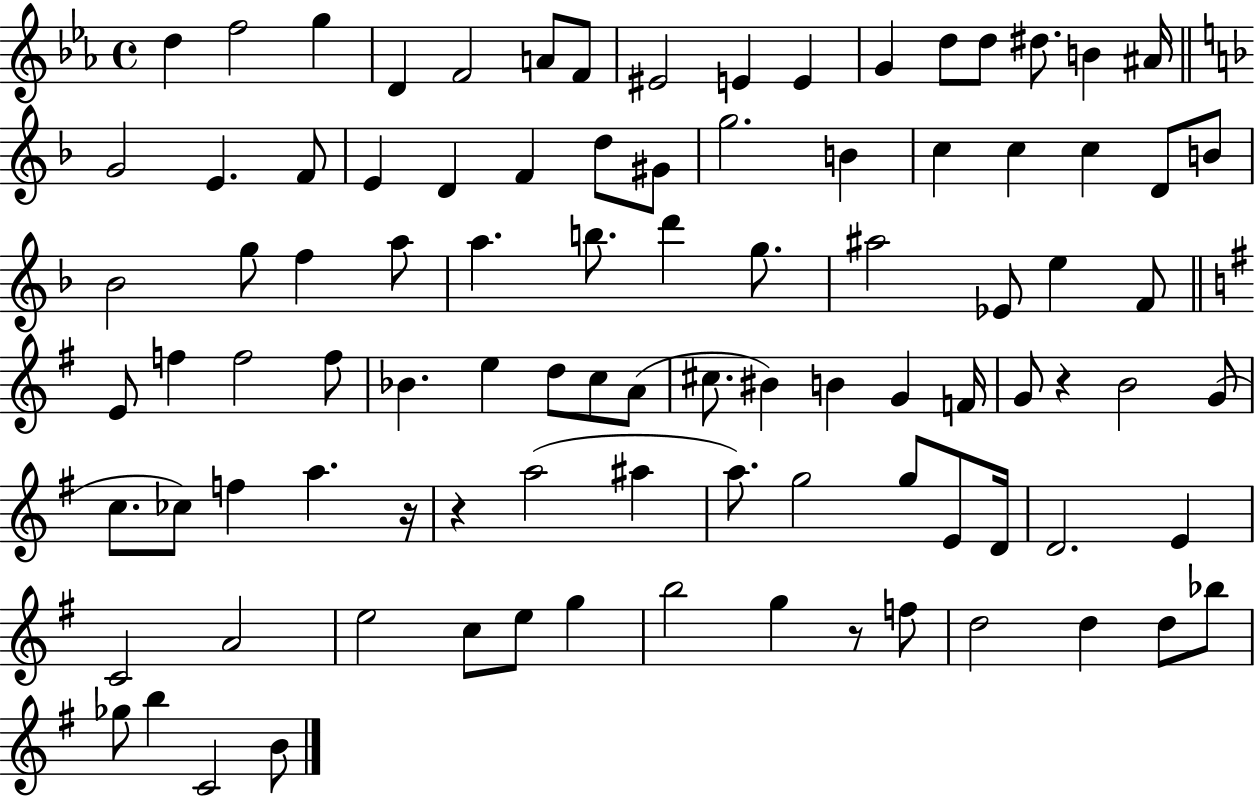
{
  \clef treble
  \time 4/4
  \defaultTimeSignature
  \key ees \major
  d''4 f''2 g''4 | d'4 f'2 a'8 f'8 | eis'2 e'4 e'4 | g'4 d''8 d''8 dis''8. b'4 ais'16 | \break \bar "||" \break \key f \major g'2 e'4. f'8 | e'4 d'4 f'4 d''8 gis'8 | g''2. b'4 | c''4 c''4 c''4 d'8 b'8 | \break bes'2 g''8 f''4 a''8 | a''4. b''8. d'''4 g''8. | ais''2 ees'8 e''4 f'8 | \bar "||" \break \key g \major e'8 f''4 f''2 f''8 | bes'4. e''4 d''8 c''8 a'8( | cis''8. bis'4) b'4 g'4 f'16 | g'8 r4 b'2 g'8( | \break c''8. ces''8) f''4 a''4. r16 | r4 a''2( ais''4 | a''8.) g''2 g''8 e'8 d'16 | d'2. e'4 | \break c'2 a'2 | e''2 c''8 e''8 g''4 | b''2 g''4 r8 f''8 | d''2 d''4 d''8 bes''8 | \break ges''8 b''4 c'2 b'8 | \bar "|."
}